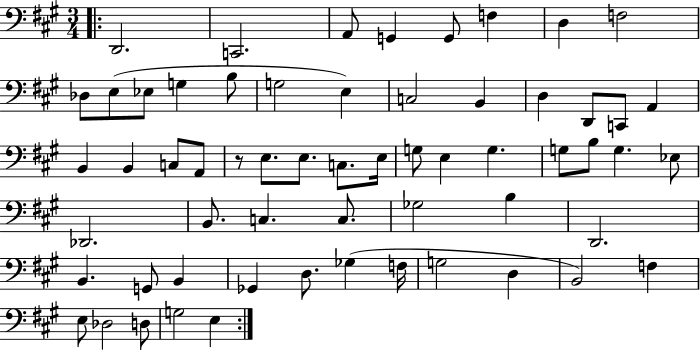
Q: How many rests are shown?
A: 1